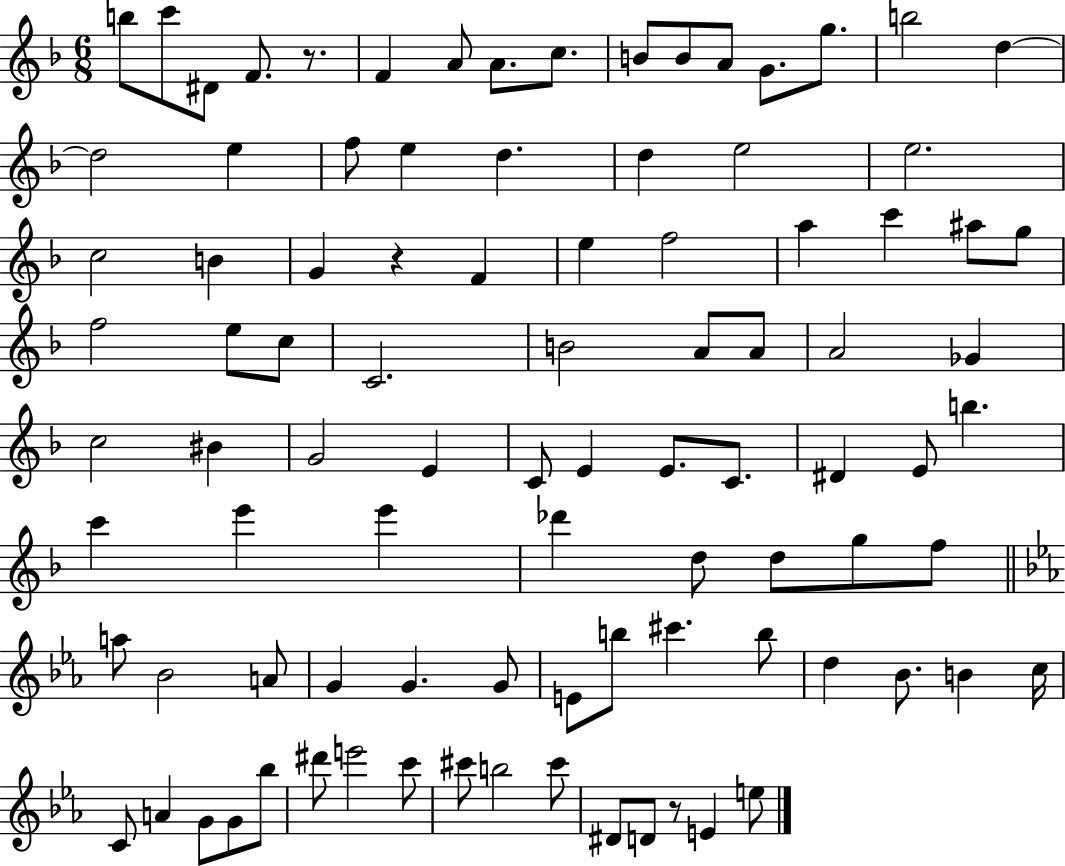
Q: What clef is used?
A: treble